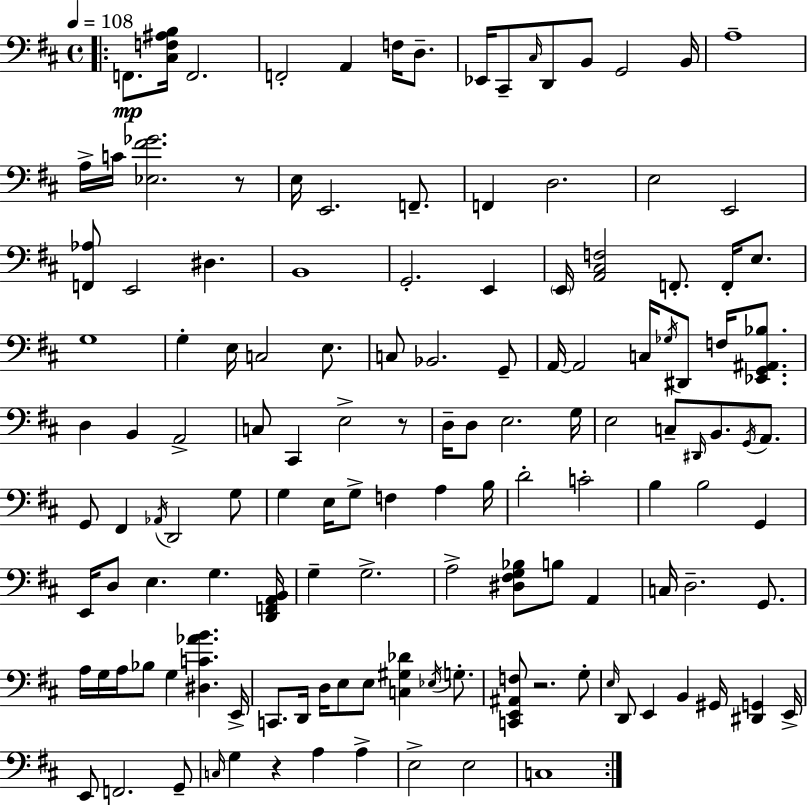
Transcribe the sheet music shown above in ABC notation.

X:1
T:
M:C
L:1/8
Q:1/4=108
K:D clef=bass
|: !mp!=F,,3/2 [C,=F,^A,B,]/2 =F,,6 | .=F,,4 A,,2 =F,/2 !tenuto!D,3/2 | _E,,/2 !tenuto!C,, {C,/2} D,, B,, G,,4 B,,/2 | !tenuto!A,8 |
!accent!A,/2 =C/2 [_E,F_G]6 z | E,/2 E,,6 !tenuto!=F,,3/2 | =F,,2 D,6 | E,4 E,,4 |
[=F,,_A,] E,,4 ^D,3 | B,,8 | .G,,6 E,,2 | E,,/2 [A,,C,=F,]4 .=F,,3/2 .=F,,/2 E,3/2 |
G,8 | .G,2 E,/2 =C,4 E,3/2 | =C, _B,,6 !tenuto!G,, | A,,/2- A,,4 =C,/2 {/_G,/2} ^D,, =F,/2 [_E,,=G,,^A,,_B,]3/2 |
D,2 B,,2 !accent!A,,4 | =C, ^C,,2 !accent!E,4 z | !tenuto!D,/2 D, E,6 G,/2 | E,4 !tenuto!=C, {^D,,/2} B,,3/2 {/G,,/2} A,,3/2 |
G,, F,,2 {/_A,,/2} D,,4 G, | G,2 E,/2 !accent!G, =F,2 A,2 B,/2 | .D4 .=C4 | B,2 B,4 G,,2 |
E,,/2 D, E,3 G,3 [D,,=F,,A,,B,,]/2 | !tenuto!G,2 !accent!G,6 | !accent!A,4 [^D,F,G,_B,] =B, A,,2 | =C,/2 !tenuto!D,6 G,,3/2 |
A,/2 G,/2 A,/2 _B, G,2 [^D,=C_A=B]3 !accent!E,,/2 | =C,,3/2 D,,/2 D,/2 E, E, [=C,^G,_D]2 {/_E,/2} .=G,3/2 | [=C,,E,,^A,,=F,] z6 .G, | {E,/2} D,, E,,2 B,,2 ^G,,/2 [^D,,=G,,]2 !accent!E,,/2 |
E,, =F,,6 !tenuto!G,, | {=C,/2} G,2 z2 A,2 !accent!A,2 | !accent!E,4 E,4 | =C,8 :|